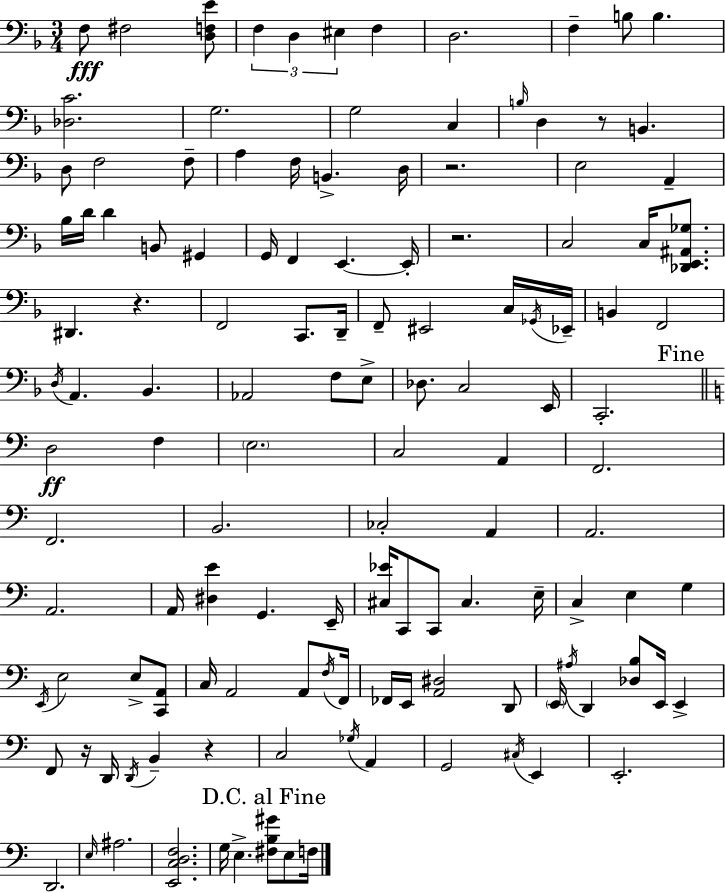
{
  \clef bass
  \numericTimeSignature
  \time 3/4
  \key f \major
  f8\fff fis2 <d f e'>8 | \tuplet 3/2 { f4 d4 eis4 } f4 | d2. | f4-- b8 b4. | \break <des c'>2. | g2. | g2 c4 | \grace { b16 } d4 r8 b,4. | \break d8 f2 f8-- | a4 f16 b,4.-> d16 | r2. | e2 a,4-- | \break bes16 d'16 d'4 b,8 gis,4 | g,16 f,4 e,4.~ e,16-. | r2. | c2 c16 <des, e, ais, ges>8. | \break dis,4. r4. | f,2 c,8. d,16-- | f,8-- eis,2 c16 \acciaccatura { ges,16 } ees,16-- | b,4 f,2 | \break \acciaccatura { d16 } a,4. bes,4. | aes,2 f8 e8-> | des8. c2 e,16 | c,2.-. | \break \once \override Score.RehearsalMark.break-visibility = #begin-of-line-invisible \once \override Score.RehearsalMark.self-alignment-X = #RIGHT \mark "Fine" \bar "||" \break \key c \major d2\ff f4 | \parenthesize e2. | c2 a,4 | f,2. | \break f,2. | b,2. | ces2-. a,4 | a,2. | \break a,2. | a,16 <dis e'>4 g,4. e,16-- | <cis ees'>16 c,8 c,8 cis4. e16-- | c4-> e4 g4 | \break \acciaccatura { e,16 } e2 e8-> <c, a,>8 | c16 a,2 a,8 \acciaccatura { f16 } f,16 | fes,16 e,16 <a, dis>2 d,8 | \parenthesize e,16 \acciaccatura { ais16 } d,4 <des b>8 e,16 e,4-> | \break f,8 r16 d,16 \acciaccatura { d,16 } b,4-- r4 | c2 \acciaccatura { ges16 } a,4 | g,2 \acciaccatura { cis16 } e,4 | e,2.-. | \break d,2. | \grace { e16 } ais2. | <e, c d f>2. | g16 e4.-> <fis b gis'>8 e8 f16 | \break \once \override Score.RehearsalMark.break-visibility = #begin-of-line-invisible \once \override Score.RehearsalMark.self-alignment-X = #RIGHT \mark "D.C. al Fine" \bar "|."
}